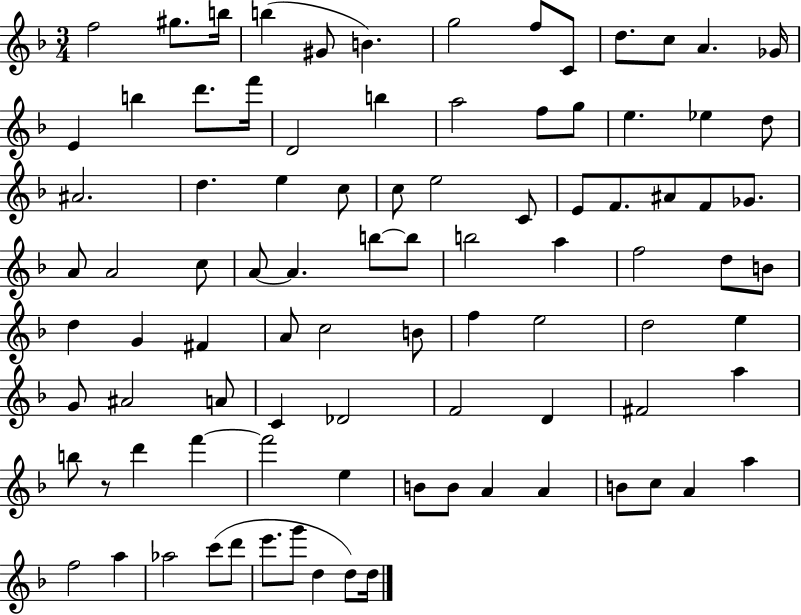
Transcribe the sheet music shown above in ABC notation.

X:1
T:
M:3/4
L:1/8
K:F
f4 ^g3/2 =b/2 | (=b2 ^G =B3) | g4 f C | d3/2 c A3 _G/2 |
E2 =b2 d'3/2 f'/2 | D4 =b2 | a4 f g | e3 _e2 d |
^A6 | d3 e2 c | c e4 C | E F3/2 ^A F _G3/2 |
A A4 c | A- A3 =b- =b | =b4 a2 | f4 d =B |
d2 G2 ^F2 | A c4 =B | f2 e4 | d4 e2 |
G ^A4 =A | C2 _D4 | F4 D2 | ^F4 a2 |
=b z d'2 f'2- | f'4 e2 | =B =B A2 A2 | =B c A2 a2 |
f4 a2 | _a4 (c' d' | e'3/2 g' d2 d) d/2 |]